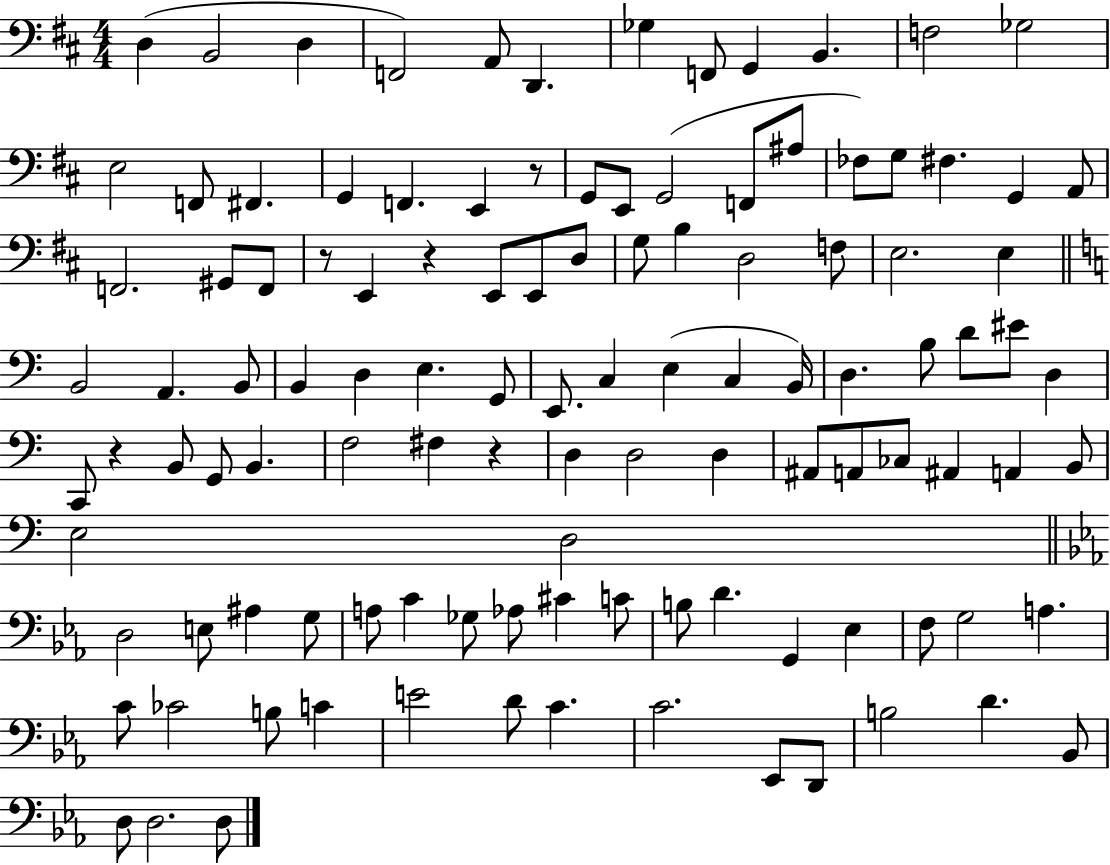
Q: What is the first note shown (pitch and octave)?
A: D3